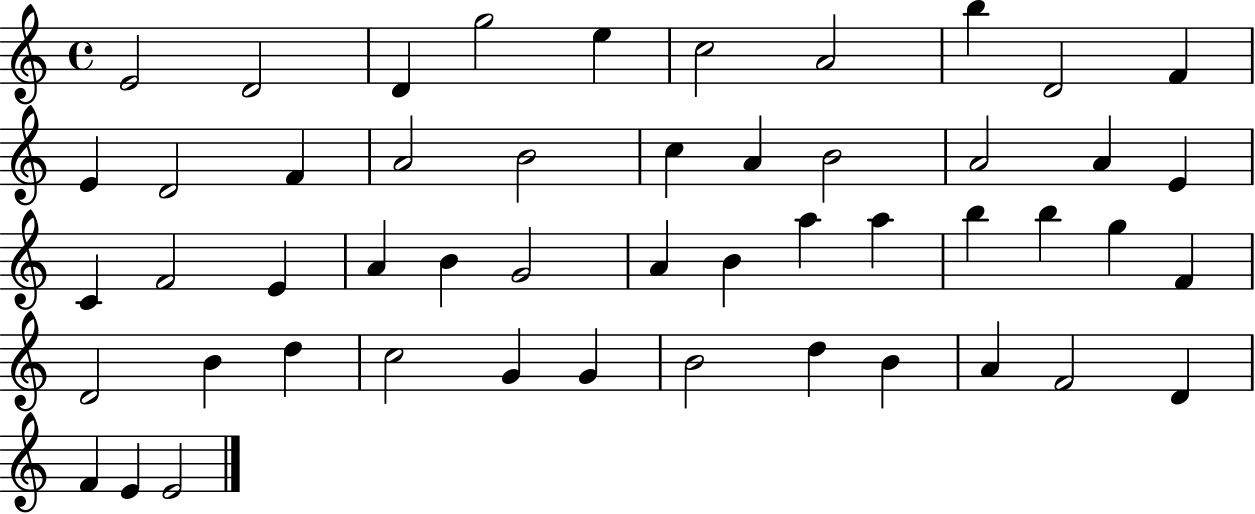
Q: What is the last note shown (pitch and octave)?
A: E4